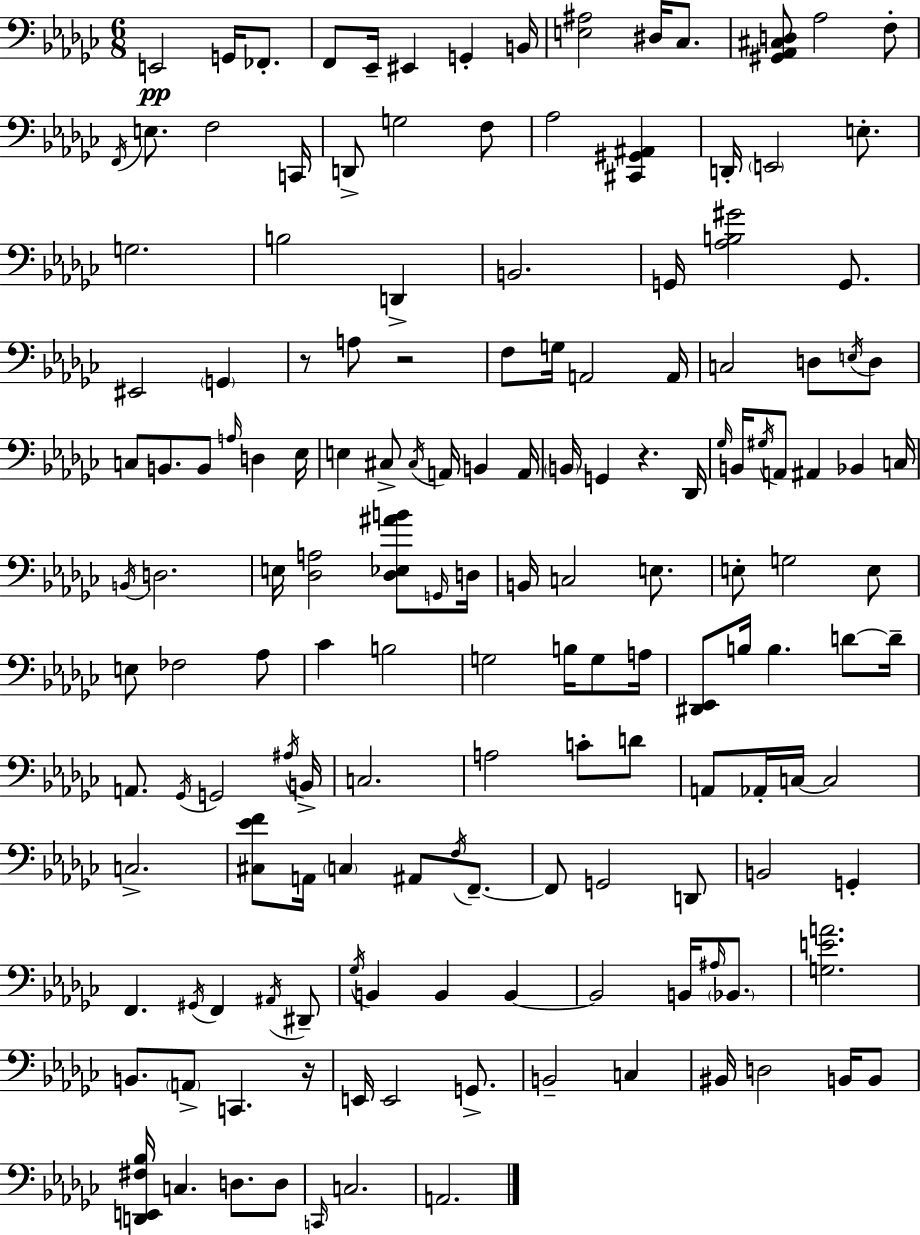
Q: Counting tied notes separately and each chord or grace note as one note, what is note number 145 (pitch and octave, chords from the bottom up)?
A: [D2,E2,F#3,Bb3]